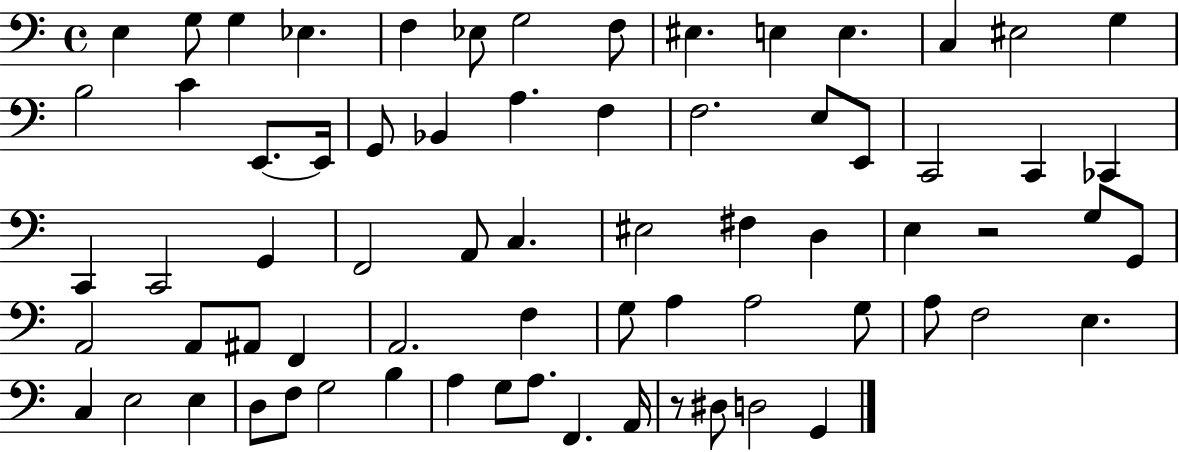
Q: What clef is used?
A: bass